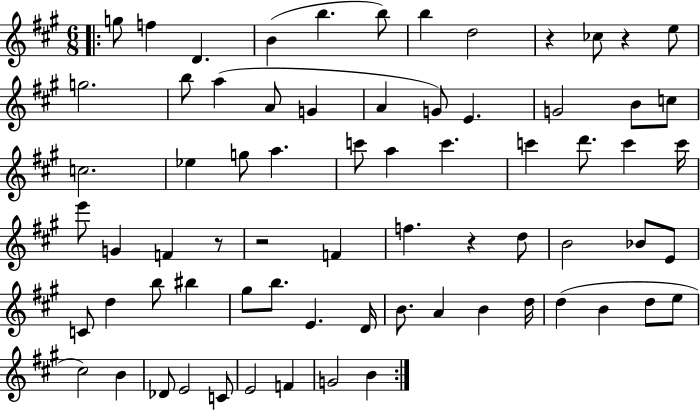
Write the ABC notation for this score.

X:1
T:
M:6/8
L:1/8
K:A
|: =g =f2 D3 | (B2 b3 b) | b2 d4 | z2 _c z2 e |
=g6 | b (a2 A =G2 | A2 =G) E3 | =G4 B =c |
=c6 | _e2 =g a3 | =c' a2 =c'3 | =c'2 d'3/2 =c'2 =c'/2 |
e' =G2 =F2 z | z4 =F2 | =f3 z2 d | B4 _B E |
=C d2 b ^b2 | g b3/2 E3 D/2 | B3/2 A2 B2 d/2 | (d2 B2 d e |
c4) B2 | _D E4 =C | E4 =F2 | =G4 B2 :|